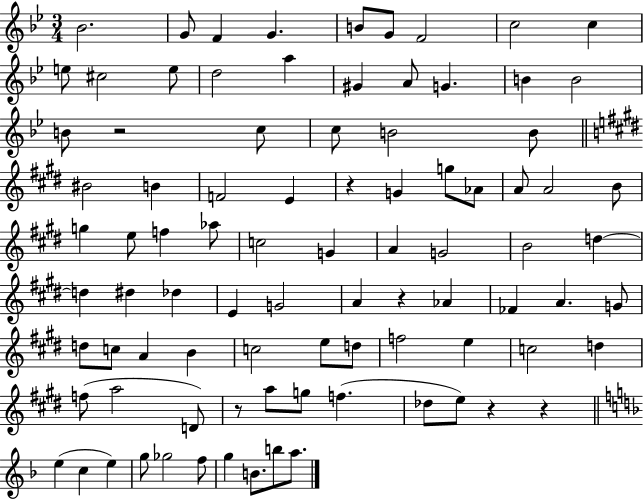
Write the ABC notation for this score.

X:1
T:
M:3/4
L:1/8
K:Bb
B6 | G F2 G3 | =B G F4 | c4 c2 |
=e ^c4 =e | d4 a2 | ^G2 A =G3 | =B2 =B4 |
=B z4 c | c =B4 =B ||
K:E
^B4 =B2 | =F4 E2 | z2 =G2 =g _A | A A4 B |
=g2 e =f2 _a | =c4 =G2 | A2 =G4 | B4 =d2- |
=d2 ^d2 _d2 | E2 =G4 | A2 z2 _A2 | _F2 A3 =G |
=d =c A2 B2 | =c4 e =d | =f4 e2 | =c4 =d2 |
(=f a4 =D) | z a =g (=f3 | _d e) z2 z2 ||
K:F
(e2 c2 e2) | g _g4 f | g2 =B3/2 =b a3/2 |]